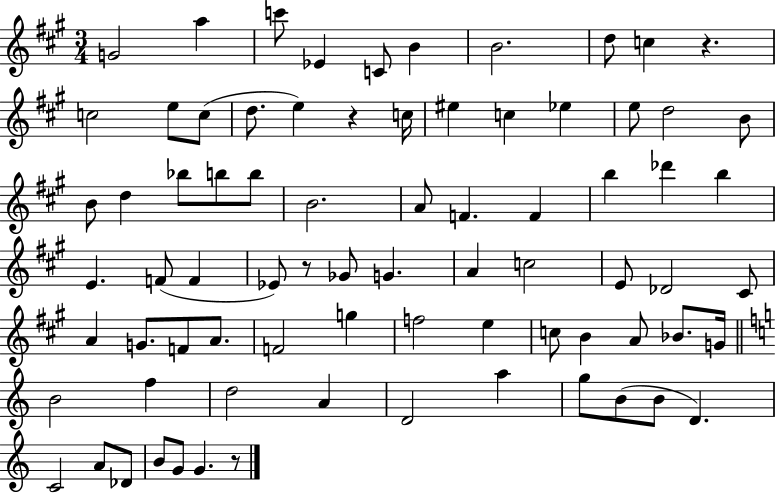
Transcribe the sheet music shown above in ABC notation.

X:1
T:
M:3/4
L:1/8
K:A
=G4 a2 | =c' _E2 =C B2 | B6 | d =c2 z3 |
=c4 e (=c | d3/2 e2) z2 =c/2 | ^e2 =c2 _e2 | e d4 B |
B d2 _b =b =b | B6 | A =F3 =F2 | b2 _d'2 b2 |
E3 (=F =F2 | _E) z _G =G3 | A2 =c4 | E _D4 C |
A2 =G3/2 =F A3/2 | =F4 =g2 | =f4 e2 | =c B2 A _B3/2 =G/2 ||
K:C
B4 f2 | d4 A2 | D4 a2 | g (B B D3) |
C4 A _D | B G G3 z |]